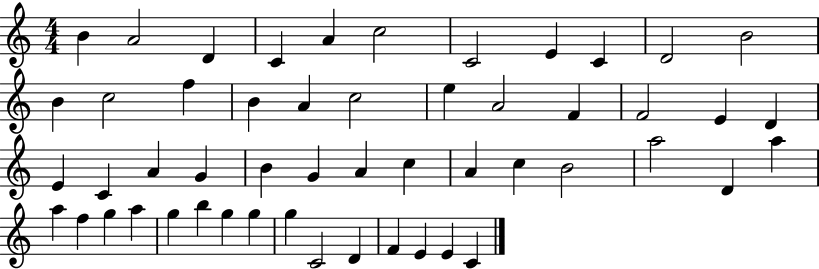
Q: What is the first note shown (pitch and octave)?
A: B4